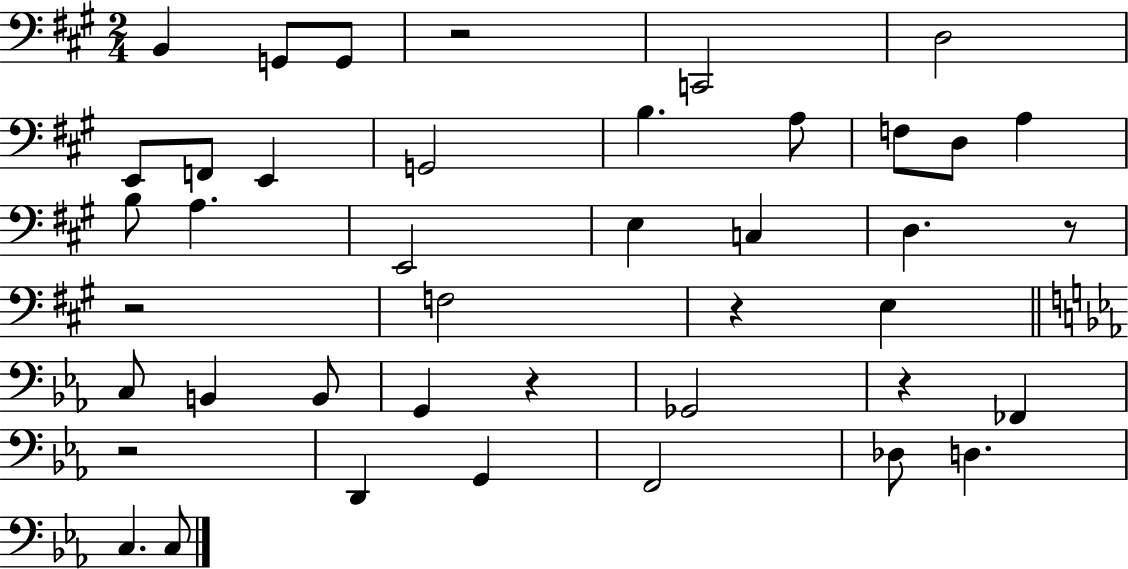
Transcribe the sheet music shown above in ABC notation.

X:1
T:
M:2/4
L:1/8
K:A clef=bass
B,,2 =G,, =G,, | z4 | =C,,4 | D,4 |
E,, =F,, E,,2 | =G,,4 | B,3 A, | =F, D, A,2 |
B, A,3 | E,,4 | E,2 =C,2 | D,3 z |
z4 | =F,4 | z2 E,2 ||
K:Eb clef=bass
C, =B,,2 =B,, | G,,2 z2 | _G,,4 | z2 _F,,2 |
z4 | D,,2 G,,2 | F,,4 | _D, =D,3 |
C,3 C, |]